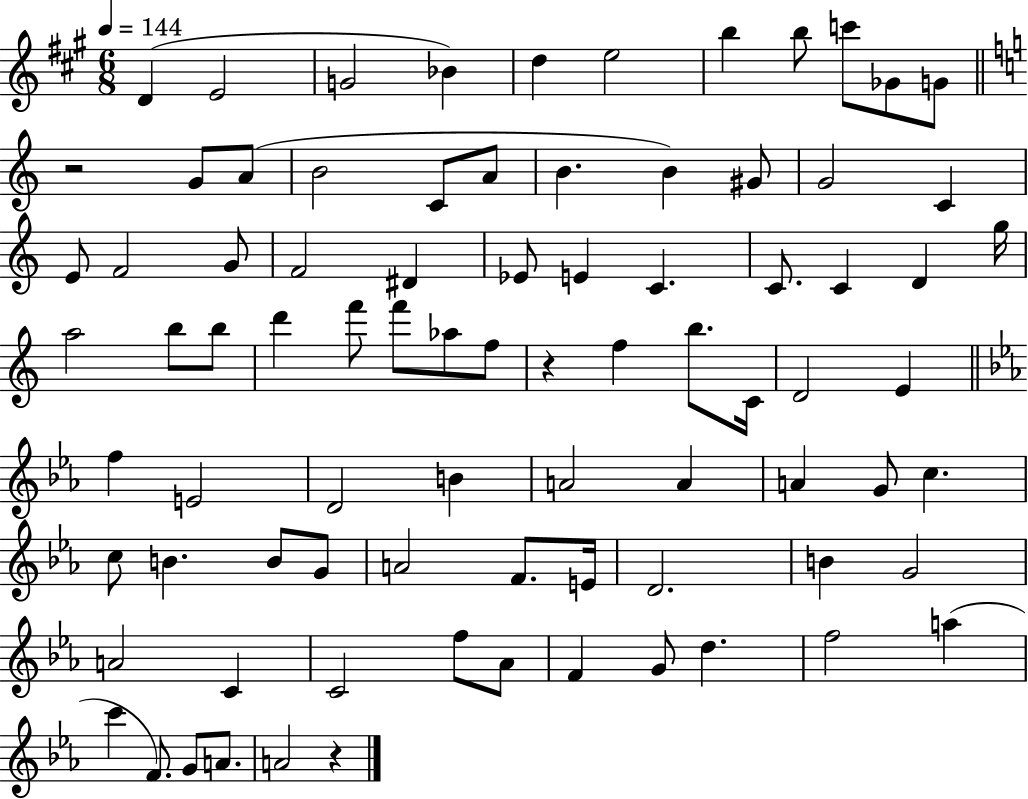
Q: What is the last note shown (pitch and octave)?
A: A4